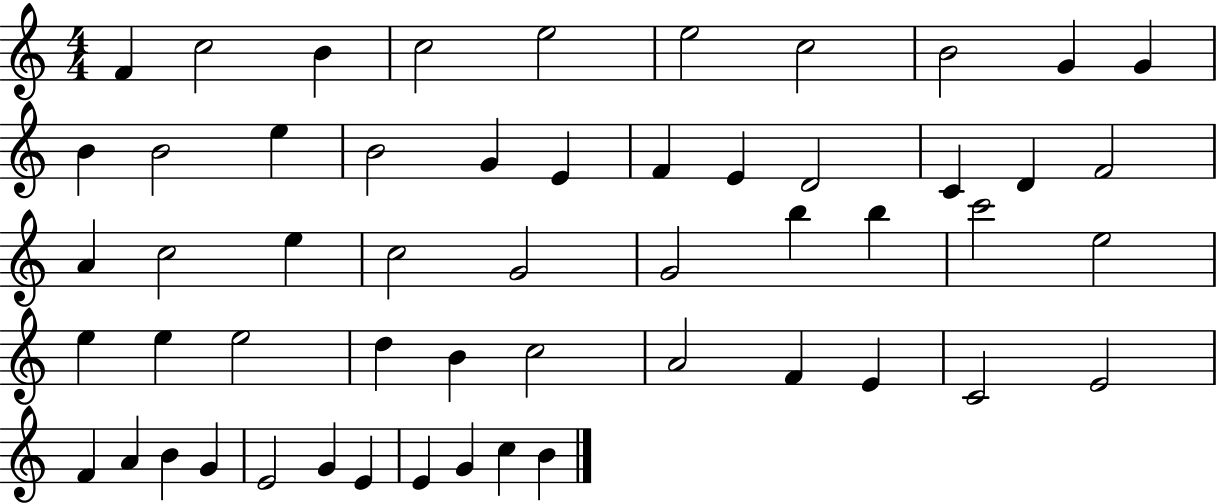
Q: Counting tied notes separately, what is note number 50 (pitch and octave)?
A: E4